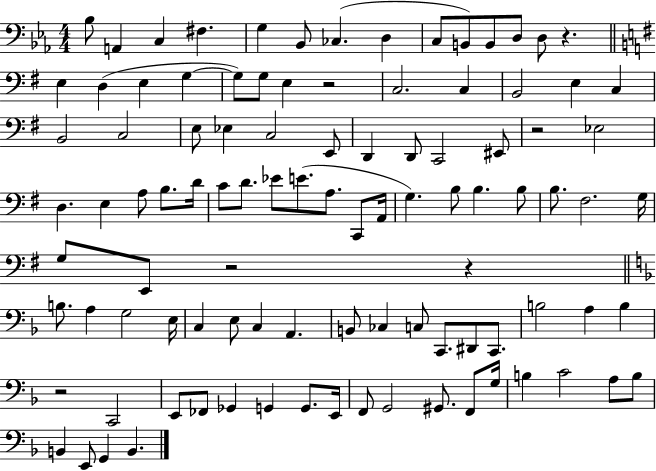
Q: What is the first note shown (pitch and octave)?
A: Bb3